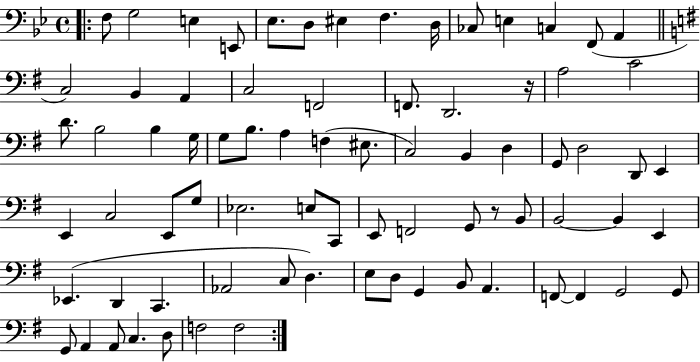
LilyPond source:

{
  \clef bass
  \time 4/4
  \defaultTimeSignature
  \key bes \major
  \repeat volta 2 { \bar ".|:" f8 g2 e4 e,8 | ees8. d8 eis4 f4. d16 | ces8 e4 c4 f,8( a,4 | \bar "||" \break \key e \minor c2) b,4 a,4 | c2 f,2 | f,8. d,2. r16 | a2 c'2 | \break d'8. b2 b4 g16 | g8 b8. a4 f4( eis8. | c2) b,4 d4 | g,8 d2 d,8 e,4 | \break e,4 c2 e,8 g8 | ees2. e8 c,8 | e,8 f,2 g,8 r8 b,8 | b,2~ b,4 e,4 | \break ees,4.( d,4 c,4. | aes,2 c8 d4.) | e8 d8 g,4 b,8 a,4. | f,8~ f,4 g,2 g,8 | \break g,8 a,4 a,8 c4. d8 | f2 f2 | }
}